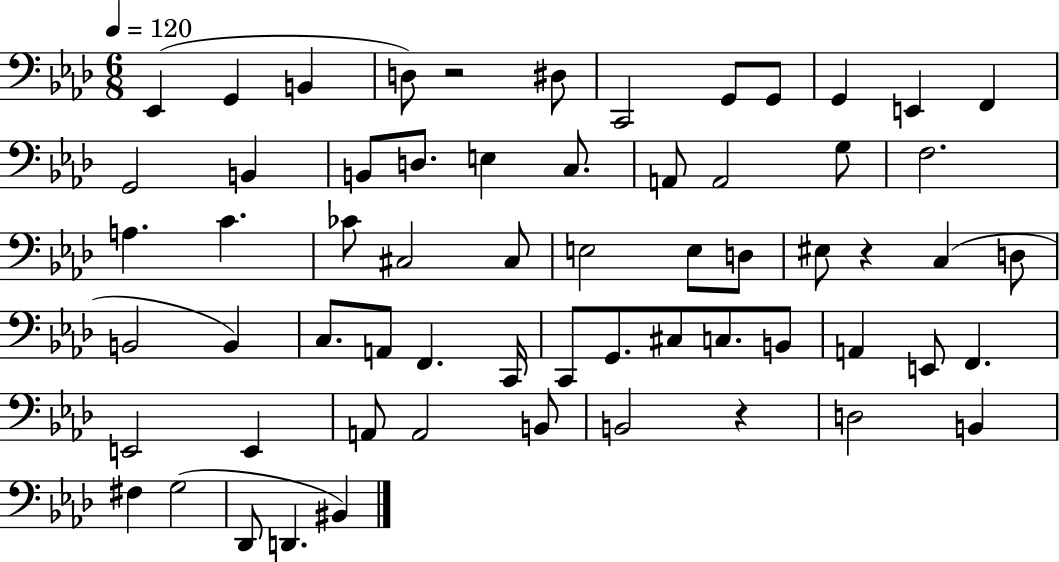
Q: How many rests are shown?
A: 3